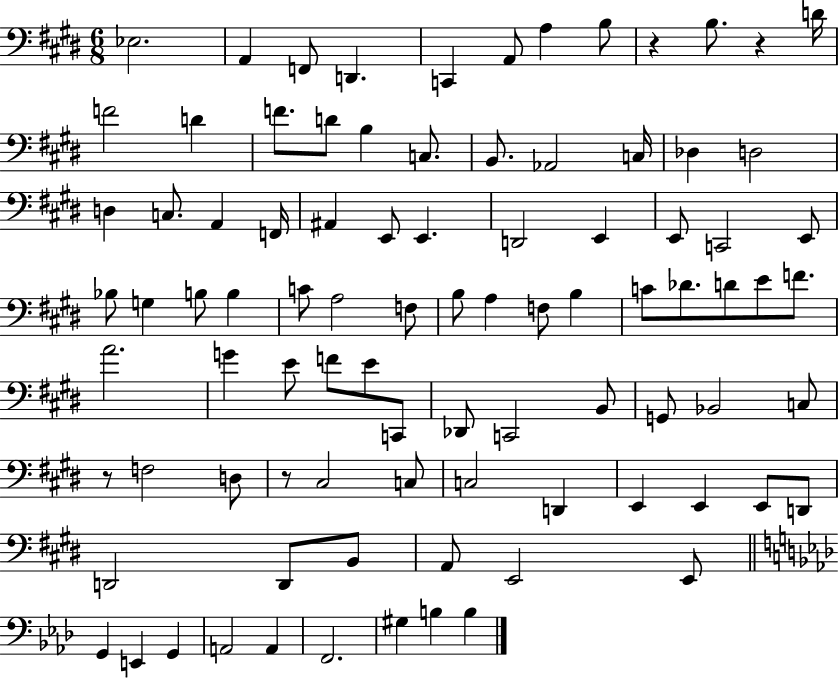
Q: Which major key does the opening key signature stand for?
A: E major